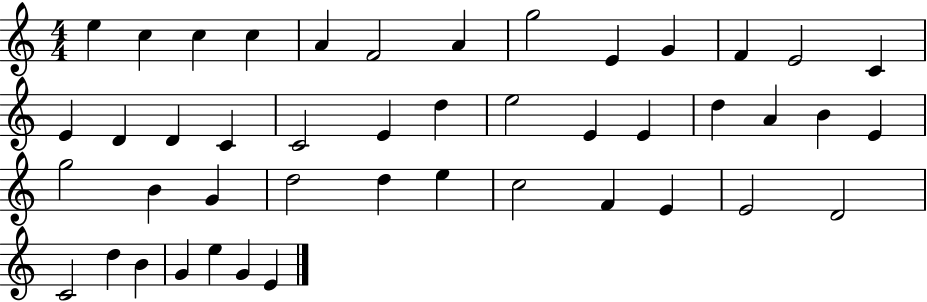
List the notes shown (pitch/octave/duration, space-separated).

E5/q C5/q C5/q C5/q A4/q F4/h A4/q G5/h E4/q G4/q F4/q E4/h C4/q E4/q D4/q D4/q C4/q C4/h E4/q D5/q E5/h E4/q E4/q D5/q A4/q B4/q E4/q G5/h B4/q G4/q D5/h D5/q E5/q C5/h F4/q E4/q E4/h D4/h C4/h D5/q B4/q G4/q E5/q G4/q E4/q